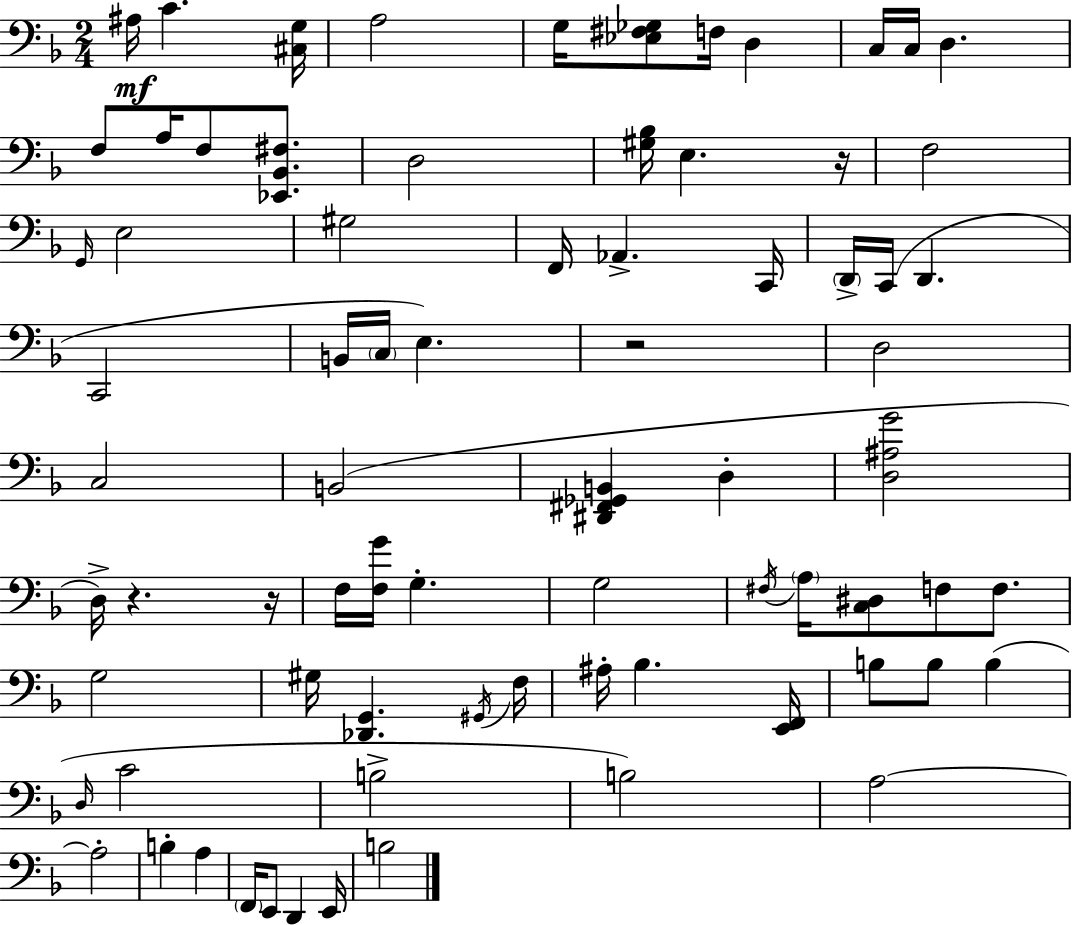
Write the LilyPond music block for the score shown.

{
  \clef bass
  \numericTimeSignature
  \time 2/4
  \key f \major
  ais16\mf c'4. <cis g>16 | a2 | g16 <ees fis ges>8 f16 d4 | c16 c16 d4. | \break f8 a16 f8 <ees, bes, fis>8. | d2 | <gis bes>16 e4. r16 | f2 | \break \grace { g,16 } e2 | gis2 | f,16 aes,4.-> c,16 | \parenthesize d,16-> c,16( d,4. | \break c,2 | b,16 \parenthesize c16 e4.) | r2 | d2 | \break c2 | b,2( | <dis, fis, ges, b,>4 d4-. | <d ais g'>2 | \break d16->) r4. r16 | f16 <f g'>16 g4.-. | g2 | \acciaccatura { fis16 } \parenthesize a16 <c dis>8 f8 f8. | \break g2 | gis16 <des, g,>4. \acciaccatura { gis,16 } f16 | ais16-. bes4. <e, f,>16 | b8 b8 b4( | \break \grace { d16 } c'2 | b2-> | b2) | a2~ | \break a2-. | b4-. a4 | \parenthesize f,16 e,8 d,4 e,16 | b2 | \break \bar "|."
}